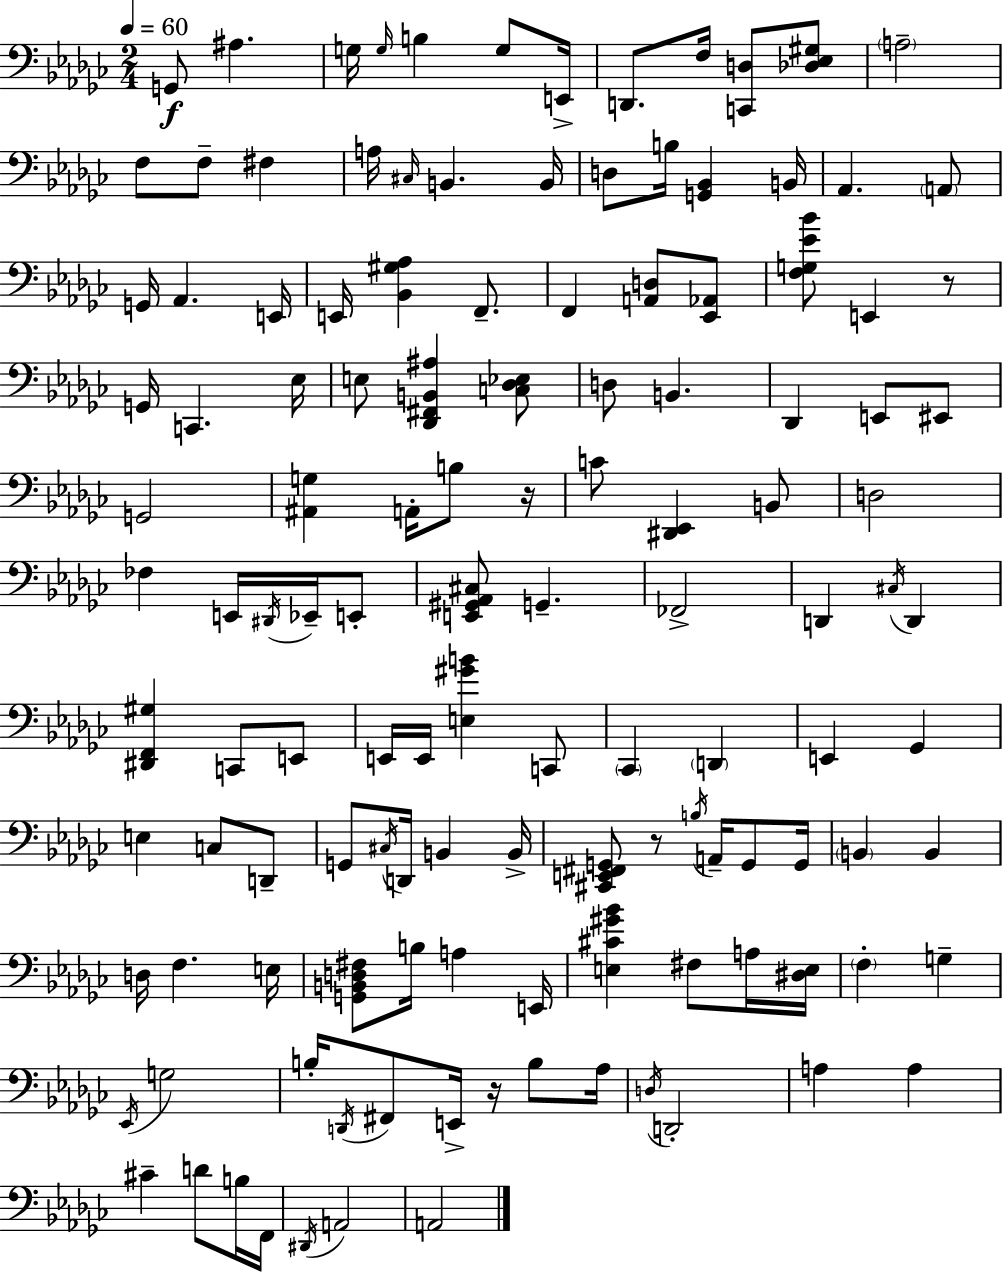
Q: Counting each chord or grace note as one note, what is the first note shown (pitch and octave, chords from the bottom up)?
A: G2